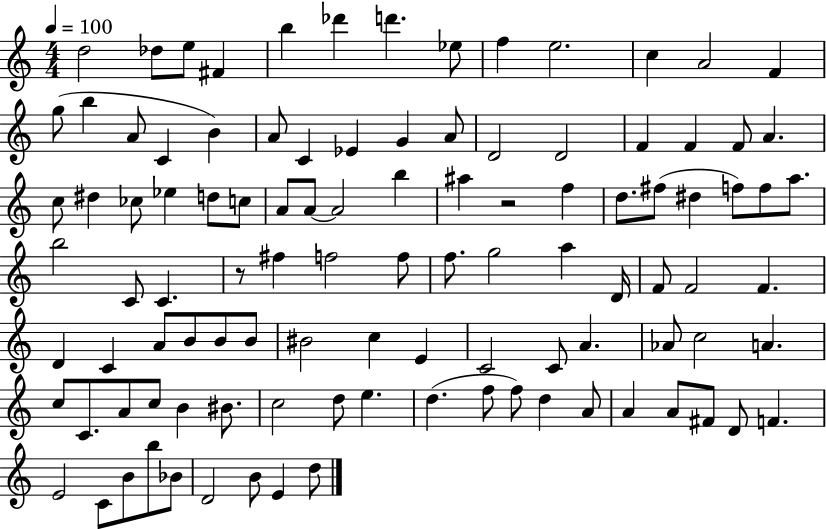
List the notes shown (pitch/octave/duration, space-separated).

D5/h Db5/e E5/e F#4/q B5/q Db6/q D6/q. Eb5/e F5/q E5/h. C5/q A4/h F4/q G5/e B5/q A4/e C4/q B4/q A4/e C4/q Eb4/q G4/q A4/e D4/h D4/h F4/q F4/q F4/e A4/q. C5/e D#5/q Cb5/e Eb5/q D5/e C5/e A4/e A4/e A4/h B5/q A#5/q R/h F5/q D5/e. F#5/e D#5/q F5/e F5/e A5/e. B5/h C4/e C4/q. R/e F#5/q F5/h F5/e F5/e. G5/h A5/q D4/s F4/e F4/h F4/q. D4/q C4/q A4/e B4/e B4/e B4/e B#4/h C5/q E4/q C4/h C4/e A4/q. Ab4/e C5/h A4/q. C5/e C4/e. A4/e C5/e B4/q B#4/e. C5/h D5/e E5/q. D5/q. F5/e F5/e D5/q A4/e A4/q A4/e F#4/e D4/e F4/q. E4/h C4/e B4/e B5/e Bb4/e D4/h B4/e E4/q D5/e